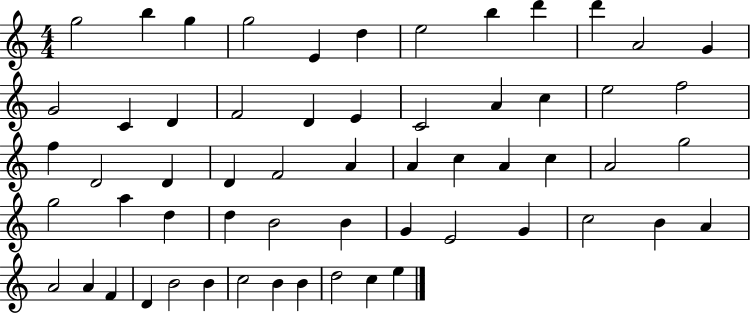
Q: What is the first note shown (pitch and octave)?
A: G5